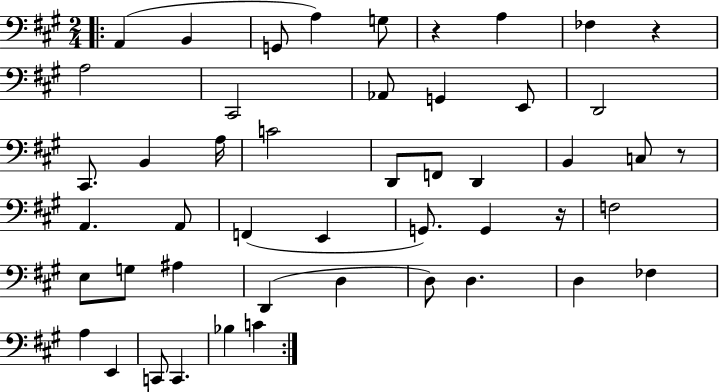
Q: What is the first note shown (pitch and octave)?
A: A2